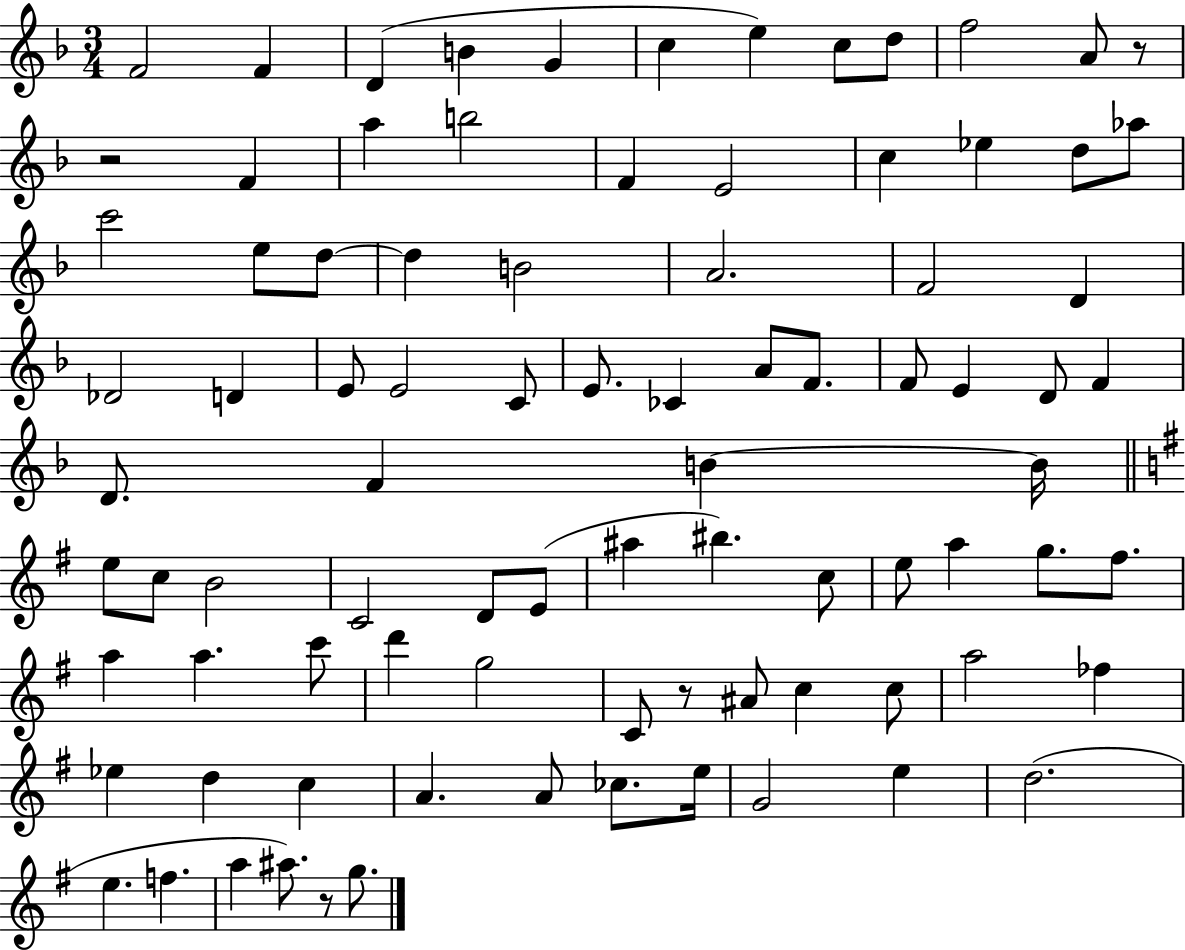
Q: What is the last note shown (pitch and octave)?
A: G5